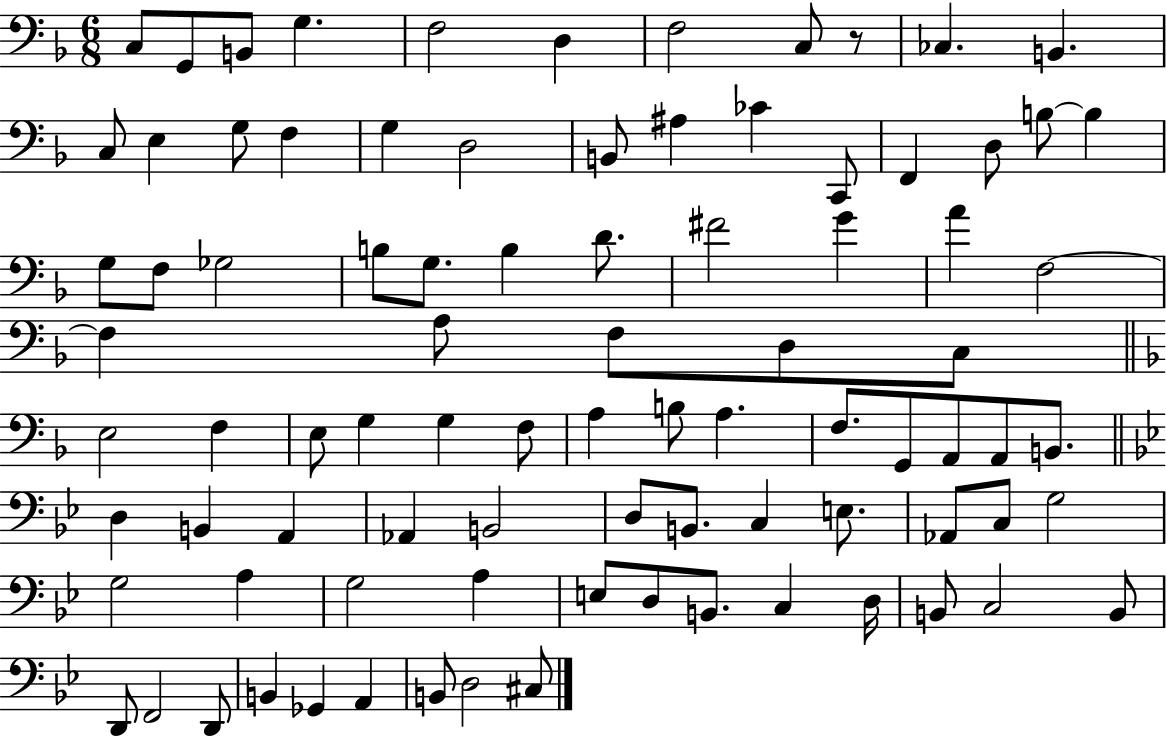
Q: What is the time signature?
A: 6/8